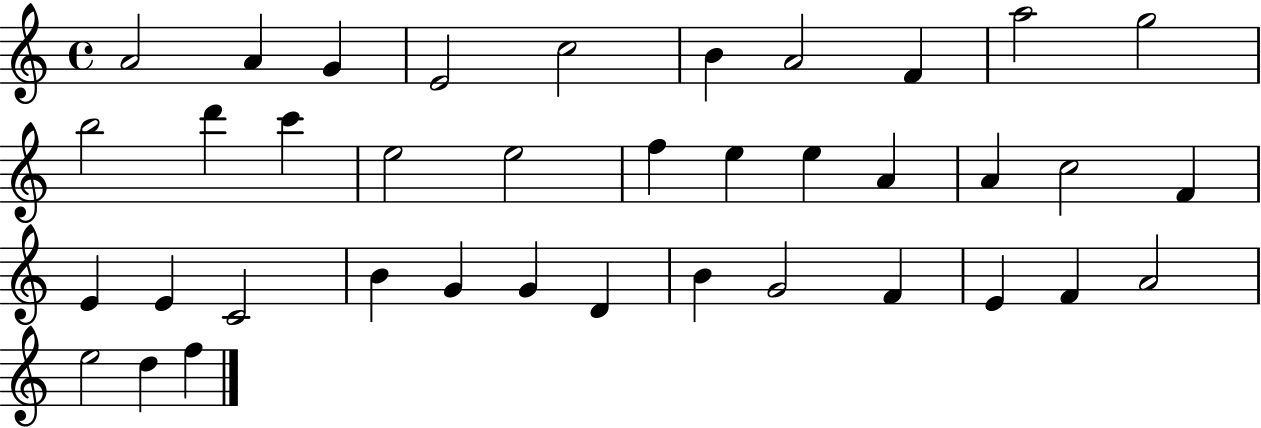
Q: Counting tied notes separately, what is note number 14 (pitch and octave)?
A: E5